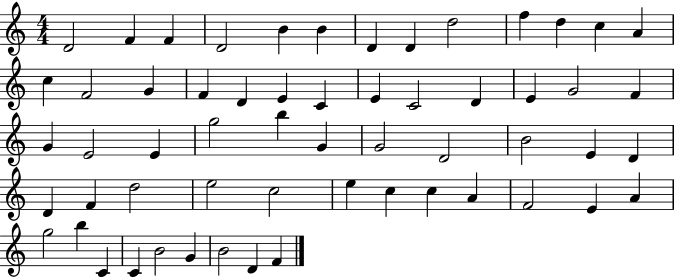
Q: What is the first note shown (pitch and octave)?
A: D4